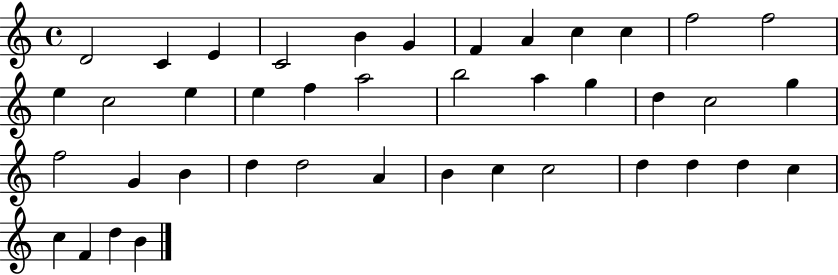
D4/h C4/q E4/q C4/h B4/q G4/q F4/q A4/q C5/q C5/q F5/h F5/h E5/q C5/h E5/q E5/q F5/q A5/h B5/h A5/q G5/q D5/q C5/h G5/q F5/h G4/q B4/q D5/q D5/h A4/q B4/q C5/q C5/h D5/q D5/q D5/q C5/q C5/q F4/q D5/q B4/q